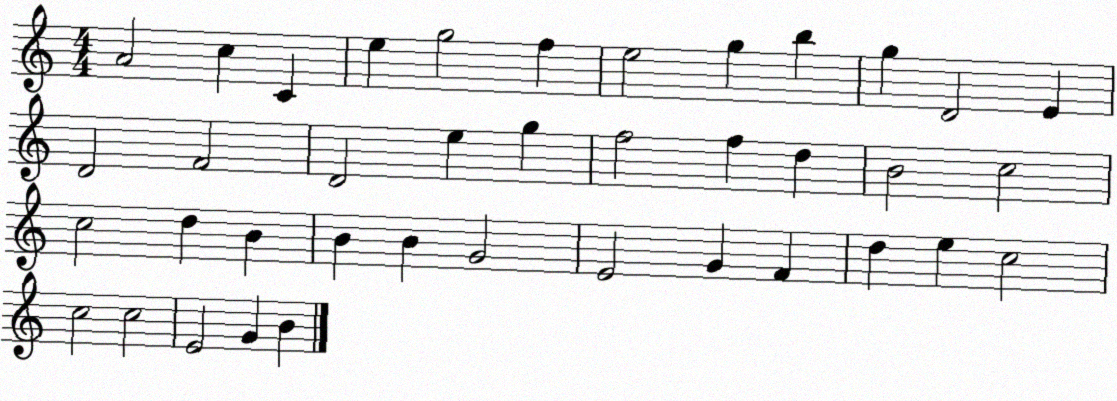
X:1
T:
M:4/4
L:1/8
K:C
A4 c2 C2 | e2 g4 f2 | e4 g2 b2 | g2 D4 E2 |
D4 F4 | D4 e2 g2 | f4 f2 d2 | B4 c4 |
c4 d2 B2 | B2 B2 G4 | E4 G2 F2 | d2 e2 c4 |
c4 c4 | E4 G2 B2 |]